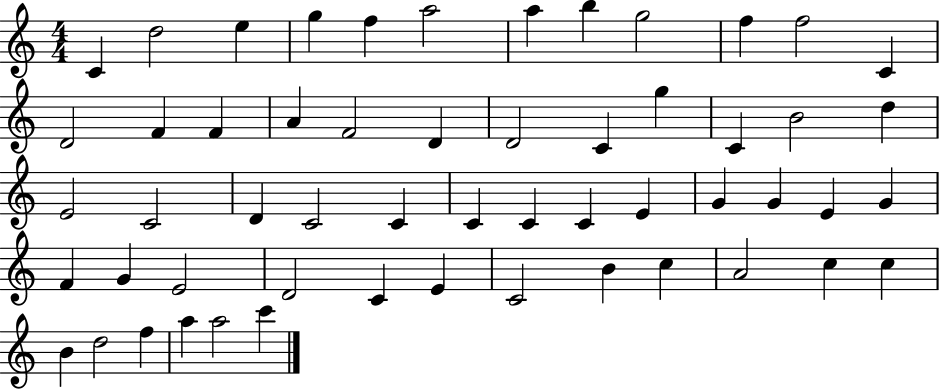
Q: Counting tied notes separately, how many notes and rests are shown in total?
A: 55